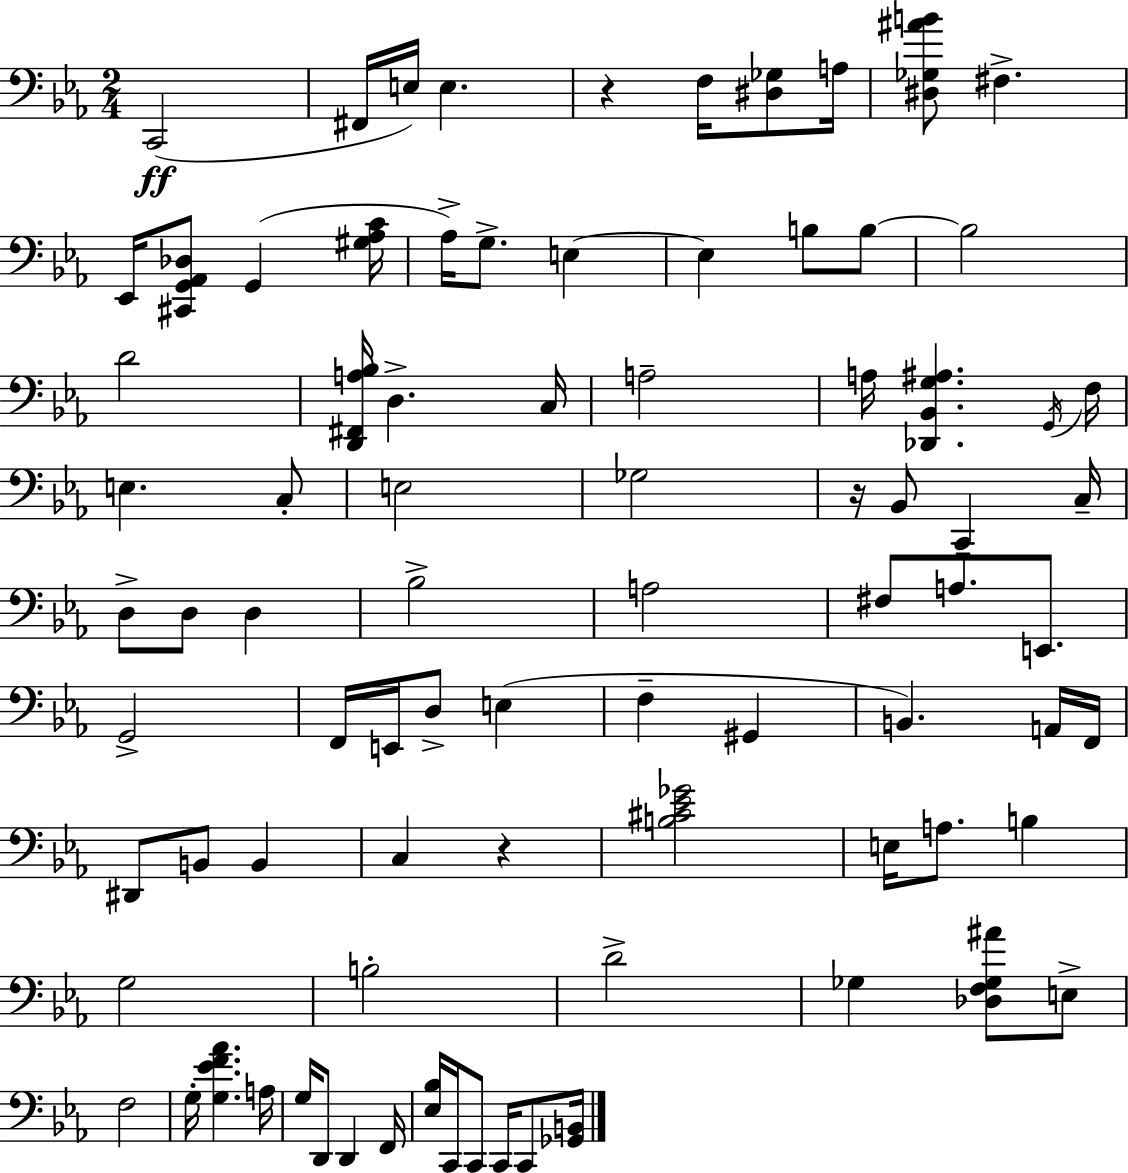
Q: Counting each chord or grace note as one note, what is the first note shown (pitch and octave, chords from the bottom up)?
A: C2